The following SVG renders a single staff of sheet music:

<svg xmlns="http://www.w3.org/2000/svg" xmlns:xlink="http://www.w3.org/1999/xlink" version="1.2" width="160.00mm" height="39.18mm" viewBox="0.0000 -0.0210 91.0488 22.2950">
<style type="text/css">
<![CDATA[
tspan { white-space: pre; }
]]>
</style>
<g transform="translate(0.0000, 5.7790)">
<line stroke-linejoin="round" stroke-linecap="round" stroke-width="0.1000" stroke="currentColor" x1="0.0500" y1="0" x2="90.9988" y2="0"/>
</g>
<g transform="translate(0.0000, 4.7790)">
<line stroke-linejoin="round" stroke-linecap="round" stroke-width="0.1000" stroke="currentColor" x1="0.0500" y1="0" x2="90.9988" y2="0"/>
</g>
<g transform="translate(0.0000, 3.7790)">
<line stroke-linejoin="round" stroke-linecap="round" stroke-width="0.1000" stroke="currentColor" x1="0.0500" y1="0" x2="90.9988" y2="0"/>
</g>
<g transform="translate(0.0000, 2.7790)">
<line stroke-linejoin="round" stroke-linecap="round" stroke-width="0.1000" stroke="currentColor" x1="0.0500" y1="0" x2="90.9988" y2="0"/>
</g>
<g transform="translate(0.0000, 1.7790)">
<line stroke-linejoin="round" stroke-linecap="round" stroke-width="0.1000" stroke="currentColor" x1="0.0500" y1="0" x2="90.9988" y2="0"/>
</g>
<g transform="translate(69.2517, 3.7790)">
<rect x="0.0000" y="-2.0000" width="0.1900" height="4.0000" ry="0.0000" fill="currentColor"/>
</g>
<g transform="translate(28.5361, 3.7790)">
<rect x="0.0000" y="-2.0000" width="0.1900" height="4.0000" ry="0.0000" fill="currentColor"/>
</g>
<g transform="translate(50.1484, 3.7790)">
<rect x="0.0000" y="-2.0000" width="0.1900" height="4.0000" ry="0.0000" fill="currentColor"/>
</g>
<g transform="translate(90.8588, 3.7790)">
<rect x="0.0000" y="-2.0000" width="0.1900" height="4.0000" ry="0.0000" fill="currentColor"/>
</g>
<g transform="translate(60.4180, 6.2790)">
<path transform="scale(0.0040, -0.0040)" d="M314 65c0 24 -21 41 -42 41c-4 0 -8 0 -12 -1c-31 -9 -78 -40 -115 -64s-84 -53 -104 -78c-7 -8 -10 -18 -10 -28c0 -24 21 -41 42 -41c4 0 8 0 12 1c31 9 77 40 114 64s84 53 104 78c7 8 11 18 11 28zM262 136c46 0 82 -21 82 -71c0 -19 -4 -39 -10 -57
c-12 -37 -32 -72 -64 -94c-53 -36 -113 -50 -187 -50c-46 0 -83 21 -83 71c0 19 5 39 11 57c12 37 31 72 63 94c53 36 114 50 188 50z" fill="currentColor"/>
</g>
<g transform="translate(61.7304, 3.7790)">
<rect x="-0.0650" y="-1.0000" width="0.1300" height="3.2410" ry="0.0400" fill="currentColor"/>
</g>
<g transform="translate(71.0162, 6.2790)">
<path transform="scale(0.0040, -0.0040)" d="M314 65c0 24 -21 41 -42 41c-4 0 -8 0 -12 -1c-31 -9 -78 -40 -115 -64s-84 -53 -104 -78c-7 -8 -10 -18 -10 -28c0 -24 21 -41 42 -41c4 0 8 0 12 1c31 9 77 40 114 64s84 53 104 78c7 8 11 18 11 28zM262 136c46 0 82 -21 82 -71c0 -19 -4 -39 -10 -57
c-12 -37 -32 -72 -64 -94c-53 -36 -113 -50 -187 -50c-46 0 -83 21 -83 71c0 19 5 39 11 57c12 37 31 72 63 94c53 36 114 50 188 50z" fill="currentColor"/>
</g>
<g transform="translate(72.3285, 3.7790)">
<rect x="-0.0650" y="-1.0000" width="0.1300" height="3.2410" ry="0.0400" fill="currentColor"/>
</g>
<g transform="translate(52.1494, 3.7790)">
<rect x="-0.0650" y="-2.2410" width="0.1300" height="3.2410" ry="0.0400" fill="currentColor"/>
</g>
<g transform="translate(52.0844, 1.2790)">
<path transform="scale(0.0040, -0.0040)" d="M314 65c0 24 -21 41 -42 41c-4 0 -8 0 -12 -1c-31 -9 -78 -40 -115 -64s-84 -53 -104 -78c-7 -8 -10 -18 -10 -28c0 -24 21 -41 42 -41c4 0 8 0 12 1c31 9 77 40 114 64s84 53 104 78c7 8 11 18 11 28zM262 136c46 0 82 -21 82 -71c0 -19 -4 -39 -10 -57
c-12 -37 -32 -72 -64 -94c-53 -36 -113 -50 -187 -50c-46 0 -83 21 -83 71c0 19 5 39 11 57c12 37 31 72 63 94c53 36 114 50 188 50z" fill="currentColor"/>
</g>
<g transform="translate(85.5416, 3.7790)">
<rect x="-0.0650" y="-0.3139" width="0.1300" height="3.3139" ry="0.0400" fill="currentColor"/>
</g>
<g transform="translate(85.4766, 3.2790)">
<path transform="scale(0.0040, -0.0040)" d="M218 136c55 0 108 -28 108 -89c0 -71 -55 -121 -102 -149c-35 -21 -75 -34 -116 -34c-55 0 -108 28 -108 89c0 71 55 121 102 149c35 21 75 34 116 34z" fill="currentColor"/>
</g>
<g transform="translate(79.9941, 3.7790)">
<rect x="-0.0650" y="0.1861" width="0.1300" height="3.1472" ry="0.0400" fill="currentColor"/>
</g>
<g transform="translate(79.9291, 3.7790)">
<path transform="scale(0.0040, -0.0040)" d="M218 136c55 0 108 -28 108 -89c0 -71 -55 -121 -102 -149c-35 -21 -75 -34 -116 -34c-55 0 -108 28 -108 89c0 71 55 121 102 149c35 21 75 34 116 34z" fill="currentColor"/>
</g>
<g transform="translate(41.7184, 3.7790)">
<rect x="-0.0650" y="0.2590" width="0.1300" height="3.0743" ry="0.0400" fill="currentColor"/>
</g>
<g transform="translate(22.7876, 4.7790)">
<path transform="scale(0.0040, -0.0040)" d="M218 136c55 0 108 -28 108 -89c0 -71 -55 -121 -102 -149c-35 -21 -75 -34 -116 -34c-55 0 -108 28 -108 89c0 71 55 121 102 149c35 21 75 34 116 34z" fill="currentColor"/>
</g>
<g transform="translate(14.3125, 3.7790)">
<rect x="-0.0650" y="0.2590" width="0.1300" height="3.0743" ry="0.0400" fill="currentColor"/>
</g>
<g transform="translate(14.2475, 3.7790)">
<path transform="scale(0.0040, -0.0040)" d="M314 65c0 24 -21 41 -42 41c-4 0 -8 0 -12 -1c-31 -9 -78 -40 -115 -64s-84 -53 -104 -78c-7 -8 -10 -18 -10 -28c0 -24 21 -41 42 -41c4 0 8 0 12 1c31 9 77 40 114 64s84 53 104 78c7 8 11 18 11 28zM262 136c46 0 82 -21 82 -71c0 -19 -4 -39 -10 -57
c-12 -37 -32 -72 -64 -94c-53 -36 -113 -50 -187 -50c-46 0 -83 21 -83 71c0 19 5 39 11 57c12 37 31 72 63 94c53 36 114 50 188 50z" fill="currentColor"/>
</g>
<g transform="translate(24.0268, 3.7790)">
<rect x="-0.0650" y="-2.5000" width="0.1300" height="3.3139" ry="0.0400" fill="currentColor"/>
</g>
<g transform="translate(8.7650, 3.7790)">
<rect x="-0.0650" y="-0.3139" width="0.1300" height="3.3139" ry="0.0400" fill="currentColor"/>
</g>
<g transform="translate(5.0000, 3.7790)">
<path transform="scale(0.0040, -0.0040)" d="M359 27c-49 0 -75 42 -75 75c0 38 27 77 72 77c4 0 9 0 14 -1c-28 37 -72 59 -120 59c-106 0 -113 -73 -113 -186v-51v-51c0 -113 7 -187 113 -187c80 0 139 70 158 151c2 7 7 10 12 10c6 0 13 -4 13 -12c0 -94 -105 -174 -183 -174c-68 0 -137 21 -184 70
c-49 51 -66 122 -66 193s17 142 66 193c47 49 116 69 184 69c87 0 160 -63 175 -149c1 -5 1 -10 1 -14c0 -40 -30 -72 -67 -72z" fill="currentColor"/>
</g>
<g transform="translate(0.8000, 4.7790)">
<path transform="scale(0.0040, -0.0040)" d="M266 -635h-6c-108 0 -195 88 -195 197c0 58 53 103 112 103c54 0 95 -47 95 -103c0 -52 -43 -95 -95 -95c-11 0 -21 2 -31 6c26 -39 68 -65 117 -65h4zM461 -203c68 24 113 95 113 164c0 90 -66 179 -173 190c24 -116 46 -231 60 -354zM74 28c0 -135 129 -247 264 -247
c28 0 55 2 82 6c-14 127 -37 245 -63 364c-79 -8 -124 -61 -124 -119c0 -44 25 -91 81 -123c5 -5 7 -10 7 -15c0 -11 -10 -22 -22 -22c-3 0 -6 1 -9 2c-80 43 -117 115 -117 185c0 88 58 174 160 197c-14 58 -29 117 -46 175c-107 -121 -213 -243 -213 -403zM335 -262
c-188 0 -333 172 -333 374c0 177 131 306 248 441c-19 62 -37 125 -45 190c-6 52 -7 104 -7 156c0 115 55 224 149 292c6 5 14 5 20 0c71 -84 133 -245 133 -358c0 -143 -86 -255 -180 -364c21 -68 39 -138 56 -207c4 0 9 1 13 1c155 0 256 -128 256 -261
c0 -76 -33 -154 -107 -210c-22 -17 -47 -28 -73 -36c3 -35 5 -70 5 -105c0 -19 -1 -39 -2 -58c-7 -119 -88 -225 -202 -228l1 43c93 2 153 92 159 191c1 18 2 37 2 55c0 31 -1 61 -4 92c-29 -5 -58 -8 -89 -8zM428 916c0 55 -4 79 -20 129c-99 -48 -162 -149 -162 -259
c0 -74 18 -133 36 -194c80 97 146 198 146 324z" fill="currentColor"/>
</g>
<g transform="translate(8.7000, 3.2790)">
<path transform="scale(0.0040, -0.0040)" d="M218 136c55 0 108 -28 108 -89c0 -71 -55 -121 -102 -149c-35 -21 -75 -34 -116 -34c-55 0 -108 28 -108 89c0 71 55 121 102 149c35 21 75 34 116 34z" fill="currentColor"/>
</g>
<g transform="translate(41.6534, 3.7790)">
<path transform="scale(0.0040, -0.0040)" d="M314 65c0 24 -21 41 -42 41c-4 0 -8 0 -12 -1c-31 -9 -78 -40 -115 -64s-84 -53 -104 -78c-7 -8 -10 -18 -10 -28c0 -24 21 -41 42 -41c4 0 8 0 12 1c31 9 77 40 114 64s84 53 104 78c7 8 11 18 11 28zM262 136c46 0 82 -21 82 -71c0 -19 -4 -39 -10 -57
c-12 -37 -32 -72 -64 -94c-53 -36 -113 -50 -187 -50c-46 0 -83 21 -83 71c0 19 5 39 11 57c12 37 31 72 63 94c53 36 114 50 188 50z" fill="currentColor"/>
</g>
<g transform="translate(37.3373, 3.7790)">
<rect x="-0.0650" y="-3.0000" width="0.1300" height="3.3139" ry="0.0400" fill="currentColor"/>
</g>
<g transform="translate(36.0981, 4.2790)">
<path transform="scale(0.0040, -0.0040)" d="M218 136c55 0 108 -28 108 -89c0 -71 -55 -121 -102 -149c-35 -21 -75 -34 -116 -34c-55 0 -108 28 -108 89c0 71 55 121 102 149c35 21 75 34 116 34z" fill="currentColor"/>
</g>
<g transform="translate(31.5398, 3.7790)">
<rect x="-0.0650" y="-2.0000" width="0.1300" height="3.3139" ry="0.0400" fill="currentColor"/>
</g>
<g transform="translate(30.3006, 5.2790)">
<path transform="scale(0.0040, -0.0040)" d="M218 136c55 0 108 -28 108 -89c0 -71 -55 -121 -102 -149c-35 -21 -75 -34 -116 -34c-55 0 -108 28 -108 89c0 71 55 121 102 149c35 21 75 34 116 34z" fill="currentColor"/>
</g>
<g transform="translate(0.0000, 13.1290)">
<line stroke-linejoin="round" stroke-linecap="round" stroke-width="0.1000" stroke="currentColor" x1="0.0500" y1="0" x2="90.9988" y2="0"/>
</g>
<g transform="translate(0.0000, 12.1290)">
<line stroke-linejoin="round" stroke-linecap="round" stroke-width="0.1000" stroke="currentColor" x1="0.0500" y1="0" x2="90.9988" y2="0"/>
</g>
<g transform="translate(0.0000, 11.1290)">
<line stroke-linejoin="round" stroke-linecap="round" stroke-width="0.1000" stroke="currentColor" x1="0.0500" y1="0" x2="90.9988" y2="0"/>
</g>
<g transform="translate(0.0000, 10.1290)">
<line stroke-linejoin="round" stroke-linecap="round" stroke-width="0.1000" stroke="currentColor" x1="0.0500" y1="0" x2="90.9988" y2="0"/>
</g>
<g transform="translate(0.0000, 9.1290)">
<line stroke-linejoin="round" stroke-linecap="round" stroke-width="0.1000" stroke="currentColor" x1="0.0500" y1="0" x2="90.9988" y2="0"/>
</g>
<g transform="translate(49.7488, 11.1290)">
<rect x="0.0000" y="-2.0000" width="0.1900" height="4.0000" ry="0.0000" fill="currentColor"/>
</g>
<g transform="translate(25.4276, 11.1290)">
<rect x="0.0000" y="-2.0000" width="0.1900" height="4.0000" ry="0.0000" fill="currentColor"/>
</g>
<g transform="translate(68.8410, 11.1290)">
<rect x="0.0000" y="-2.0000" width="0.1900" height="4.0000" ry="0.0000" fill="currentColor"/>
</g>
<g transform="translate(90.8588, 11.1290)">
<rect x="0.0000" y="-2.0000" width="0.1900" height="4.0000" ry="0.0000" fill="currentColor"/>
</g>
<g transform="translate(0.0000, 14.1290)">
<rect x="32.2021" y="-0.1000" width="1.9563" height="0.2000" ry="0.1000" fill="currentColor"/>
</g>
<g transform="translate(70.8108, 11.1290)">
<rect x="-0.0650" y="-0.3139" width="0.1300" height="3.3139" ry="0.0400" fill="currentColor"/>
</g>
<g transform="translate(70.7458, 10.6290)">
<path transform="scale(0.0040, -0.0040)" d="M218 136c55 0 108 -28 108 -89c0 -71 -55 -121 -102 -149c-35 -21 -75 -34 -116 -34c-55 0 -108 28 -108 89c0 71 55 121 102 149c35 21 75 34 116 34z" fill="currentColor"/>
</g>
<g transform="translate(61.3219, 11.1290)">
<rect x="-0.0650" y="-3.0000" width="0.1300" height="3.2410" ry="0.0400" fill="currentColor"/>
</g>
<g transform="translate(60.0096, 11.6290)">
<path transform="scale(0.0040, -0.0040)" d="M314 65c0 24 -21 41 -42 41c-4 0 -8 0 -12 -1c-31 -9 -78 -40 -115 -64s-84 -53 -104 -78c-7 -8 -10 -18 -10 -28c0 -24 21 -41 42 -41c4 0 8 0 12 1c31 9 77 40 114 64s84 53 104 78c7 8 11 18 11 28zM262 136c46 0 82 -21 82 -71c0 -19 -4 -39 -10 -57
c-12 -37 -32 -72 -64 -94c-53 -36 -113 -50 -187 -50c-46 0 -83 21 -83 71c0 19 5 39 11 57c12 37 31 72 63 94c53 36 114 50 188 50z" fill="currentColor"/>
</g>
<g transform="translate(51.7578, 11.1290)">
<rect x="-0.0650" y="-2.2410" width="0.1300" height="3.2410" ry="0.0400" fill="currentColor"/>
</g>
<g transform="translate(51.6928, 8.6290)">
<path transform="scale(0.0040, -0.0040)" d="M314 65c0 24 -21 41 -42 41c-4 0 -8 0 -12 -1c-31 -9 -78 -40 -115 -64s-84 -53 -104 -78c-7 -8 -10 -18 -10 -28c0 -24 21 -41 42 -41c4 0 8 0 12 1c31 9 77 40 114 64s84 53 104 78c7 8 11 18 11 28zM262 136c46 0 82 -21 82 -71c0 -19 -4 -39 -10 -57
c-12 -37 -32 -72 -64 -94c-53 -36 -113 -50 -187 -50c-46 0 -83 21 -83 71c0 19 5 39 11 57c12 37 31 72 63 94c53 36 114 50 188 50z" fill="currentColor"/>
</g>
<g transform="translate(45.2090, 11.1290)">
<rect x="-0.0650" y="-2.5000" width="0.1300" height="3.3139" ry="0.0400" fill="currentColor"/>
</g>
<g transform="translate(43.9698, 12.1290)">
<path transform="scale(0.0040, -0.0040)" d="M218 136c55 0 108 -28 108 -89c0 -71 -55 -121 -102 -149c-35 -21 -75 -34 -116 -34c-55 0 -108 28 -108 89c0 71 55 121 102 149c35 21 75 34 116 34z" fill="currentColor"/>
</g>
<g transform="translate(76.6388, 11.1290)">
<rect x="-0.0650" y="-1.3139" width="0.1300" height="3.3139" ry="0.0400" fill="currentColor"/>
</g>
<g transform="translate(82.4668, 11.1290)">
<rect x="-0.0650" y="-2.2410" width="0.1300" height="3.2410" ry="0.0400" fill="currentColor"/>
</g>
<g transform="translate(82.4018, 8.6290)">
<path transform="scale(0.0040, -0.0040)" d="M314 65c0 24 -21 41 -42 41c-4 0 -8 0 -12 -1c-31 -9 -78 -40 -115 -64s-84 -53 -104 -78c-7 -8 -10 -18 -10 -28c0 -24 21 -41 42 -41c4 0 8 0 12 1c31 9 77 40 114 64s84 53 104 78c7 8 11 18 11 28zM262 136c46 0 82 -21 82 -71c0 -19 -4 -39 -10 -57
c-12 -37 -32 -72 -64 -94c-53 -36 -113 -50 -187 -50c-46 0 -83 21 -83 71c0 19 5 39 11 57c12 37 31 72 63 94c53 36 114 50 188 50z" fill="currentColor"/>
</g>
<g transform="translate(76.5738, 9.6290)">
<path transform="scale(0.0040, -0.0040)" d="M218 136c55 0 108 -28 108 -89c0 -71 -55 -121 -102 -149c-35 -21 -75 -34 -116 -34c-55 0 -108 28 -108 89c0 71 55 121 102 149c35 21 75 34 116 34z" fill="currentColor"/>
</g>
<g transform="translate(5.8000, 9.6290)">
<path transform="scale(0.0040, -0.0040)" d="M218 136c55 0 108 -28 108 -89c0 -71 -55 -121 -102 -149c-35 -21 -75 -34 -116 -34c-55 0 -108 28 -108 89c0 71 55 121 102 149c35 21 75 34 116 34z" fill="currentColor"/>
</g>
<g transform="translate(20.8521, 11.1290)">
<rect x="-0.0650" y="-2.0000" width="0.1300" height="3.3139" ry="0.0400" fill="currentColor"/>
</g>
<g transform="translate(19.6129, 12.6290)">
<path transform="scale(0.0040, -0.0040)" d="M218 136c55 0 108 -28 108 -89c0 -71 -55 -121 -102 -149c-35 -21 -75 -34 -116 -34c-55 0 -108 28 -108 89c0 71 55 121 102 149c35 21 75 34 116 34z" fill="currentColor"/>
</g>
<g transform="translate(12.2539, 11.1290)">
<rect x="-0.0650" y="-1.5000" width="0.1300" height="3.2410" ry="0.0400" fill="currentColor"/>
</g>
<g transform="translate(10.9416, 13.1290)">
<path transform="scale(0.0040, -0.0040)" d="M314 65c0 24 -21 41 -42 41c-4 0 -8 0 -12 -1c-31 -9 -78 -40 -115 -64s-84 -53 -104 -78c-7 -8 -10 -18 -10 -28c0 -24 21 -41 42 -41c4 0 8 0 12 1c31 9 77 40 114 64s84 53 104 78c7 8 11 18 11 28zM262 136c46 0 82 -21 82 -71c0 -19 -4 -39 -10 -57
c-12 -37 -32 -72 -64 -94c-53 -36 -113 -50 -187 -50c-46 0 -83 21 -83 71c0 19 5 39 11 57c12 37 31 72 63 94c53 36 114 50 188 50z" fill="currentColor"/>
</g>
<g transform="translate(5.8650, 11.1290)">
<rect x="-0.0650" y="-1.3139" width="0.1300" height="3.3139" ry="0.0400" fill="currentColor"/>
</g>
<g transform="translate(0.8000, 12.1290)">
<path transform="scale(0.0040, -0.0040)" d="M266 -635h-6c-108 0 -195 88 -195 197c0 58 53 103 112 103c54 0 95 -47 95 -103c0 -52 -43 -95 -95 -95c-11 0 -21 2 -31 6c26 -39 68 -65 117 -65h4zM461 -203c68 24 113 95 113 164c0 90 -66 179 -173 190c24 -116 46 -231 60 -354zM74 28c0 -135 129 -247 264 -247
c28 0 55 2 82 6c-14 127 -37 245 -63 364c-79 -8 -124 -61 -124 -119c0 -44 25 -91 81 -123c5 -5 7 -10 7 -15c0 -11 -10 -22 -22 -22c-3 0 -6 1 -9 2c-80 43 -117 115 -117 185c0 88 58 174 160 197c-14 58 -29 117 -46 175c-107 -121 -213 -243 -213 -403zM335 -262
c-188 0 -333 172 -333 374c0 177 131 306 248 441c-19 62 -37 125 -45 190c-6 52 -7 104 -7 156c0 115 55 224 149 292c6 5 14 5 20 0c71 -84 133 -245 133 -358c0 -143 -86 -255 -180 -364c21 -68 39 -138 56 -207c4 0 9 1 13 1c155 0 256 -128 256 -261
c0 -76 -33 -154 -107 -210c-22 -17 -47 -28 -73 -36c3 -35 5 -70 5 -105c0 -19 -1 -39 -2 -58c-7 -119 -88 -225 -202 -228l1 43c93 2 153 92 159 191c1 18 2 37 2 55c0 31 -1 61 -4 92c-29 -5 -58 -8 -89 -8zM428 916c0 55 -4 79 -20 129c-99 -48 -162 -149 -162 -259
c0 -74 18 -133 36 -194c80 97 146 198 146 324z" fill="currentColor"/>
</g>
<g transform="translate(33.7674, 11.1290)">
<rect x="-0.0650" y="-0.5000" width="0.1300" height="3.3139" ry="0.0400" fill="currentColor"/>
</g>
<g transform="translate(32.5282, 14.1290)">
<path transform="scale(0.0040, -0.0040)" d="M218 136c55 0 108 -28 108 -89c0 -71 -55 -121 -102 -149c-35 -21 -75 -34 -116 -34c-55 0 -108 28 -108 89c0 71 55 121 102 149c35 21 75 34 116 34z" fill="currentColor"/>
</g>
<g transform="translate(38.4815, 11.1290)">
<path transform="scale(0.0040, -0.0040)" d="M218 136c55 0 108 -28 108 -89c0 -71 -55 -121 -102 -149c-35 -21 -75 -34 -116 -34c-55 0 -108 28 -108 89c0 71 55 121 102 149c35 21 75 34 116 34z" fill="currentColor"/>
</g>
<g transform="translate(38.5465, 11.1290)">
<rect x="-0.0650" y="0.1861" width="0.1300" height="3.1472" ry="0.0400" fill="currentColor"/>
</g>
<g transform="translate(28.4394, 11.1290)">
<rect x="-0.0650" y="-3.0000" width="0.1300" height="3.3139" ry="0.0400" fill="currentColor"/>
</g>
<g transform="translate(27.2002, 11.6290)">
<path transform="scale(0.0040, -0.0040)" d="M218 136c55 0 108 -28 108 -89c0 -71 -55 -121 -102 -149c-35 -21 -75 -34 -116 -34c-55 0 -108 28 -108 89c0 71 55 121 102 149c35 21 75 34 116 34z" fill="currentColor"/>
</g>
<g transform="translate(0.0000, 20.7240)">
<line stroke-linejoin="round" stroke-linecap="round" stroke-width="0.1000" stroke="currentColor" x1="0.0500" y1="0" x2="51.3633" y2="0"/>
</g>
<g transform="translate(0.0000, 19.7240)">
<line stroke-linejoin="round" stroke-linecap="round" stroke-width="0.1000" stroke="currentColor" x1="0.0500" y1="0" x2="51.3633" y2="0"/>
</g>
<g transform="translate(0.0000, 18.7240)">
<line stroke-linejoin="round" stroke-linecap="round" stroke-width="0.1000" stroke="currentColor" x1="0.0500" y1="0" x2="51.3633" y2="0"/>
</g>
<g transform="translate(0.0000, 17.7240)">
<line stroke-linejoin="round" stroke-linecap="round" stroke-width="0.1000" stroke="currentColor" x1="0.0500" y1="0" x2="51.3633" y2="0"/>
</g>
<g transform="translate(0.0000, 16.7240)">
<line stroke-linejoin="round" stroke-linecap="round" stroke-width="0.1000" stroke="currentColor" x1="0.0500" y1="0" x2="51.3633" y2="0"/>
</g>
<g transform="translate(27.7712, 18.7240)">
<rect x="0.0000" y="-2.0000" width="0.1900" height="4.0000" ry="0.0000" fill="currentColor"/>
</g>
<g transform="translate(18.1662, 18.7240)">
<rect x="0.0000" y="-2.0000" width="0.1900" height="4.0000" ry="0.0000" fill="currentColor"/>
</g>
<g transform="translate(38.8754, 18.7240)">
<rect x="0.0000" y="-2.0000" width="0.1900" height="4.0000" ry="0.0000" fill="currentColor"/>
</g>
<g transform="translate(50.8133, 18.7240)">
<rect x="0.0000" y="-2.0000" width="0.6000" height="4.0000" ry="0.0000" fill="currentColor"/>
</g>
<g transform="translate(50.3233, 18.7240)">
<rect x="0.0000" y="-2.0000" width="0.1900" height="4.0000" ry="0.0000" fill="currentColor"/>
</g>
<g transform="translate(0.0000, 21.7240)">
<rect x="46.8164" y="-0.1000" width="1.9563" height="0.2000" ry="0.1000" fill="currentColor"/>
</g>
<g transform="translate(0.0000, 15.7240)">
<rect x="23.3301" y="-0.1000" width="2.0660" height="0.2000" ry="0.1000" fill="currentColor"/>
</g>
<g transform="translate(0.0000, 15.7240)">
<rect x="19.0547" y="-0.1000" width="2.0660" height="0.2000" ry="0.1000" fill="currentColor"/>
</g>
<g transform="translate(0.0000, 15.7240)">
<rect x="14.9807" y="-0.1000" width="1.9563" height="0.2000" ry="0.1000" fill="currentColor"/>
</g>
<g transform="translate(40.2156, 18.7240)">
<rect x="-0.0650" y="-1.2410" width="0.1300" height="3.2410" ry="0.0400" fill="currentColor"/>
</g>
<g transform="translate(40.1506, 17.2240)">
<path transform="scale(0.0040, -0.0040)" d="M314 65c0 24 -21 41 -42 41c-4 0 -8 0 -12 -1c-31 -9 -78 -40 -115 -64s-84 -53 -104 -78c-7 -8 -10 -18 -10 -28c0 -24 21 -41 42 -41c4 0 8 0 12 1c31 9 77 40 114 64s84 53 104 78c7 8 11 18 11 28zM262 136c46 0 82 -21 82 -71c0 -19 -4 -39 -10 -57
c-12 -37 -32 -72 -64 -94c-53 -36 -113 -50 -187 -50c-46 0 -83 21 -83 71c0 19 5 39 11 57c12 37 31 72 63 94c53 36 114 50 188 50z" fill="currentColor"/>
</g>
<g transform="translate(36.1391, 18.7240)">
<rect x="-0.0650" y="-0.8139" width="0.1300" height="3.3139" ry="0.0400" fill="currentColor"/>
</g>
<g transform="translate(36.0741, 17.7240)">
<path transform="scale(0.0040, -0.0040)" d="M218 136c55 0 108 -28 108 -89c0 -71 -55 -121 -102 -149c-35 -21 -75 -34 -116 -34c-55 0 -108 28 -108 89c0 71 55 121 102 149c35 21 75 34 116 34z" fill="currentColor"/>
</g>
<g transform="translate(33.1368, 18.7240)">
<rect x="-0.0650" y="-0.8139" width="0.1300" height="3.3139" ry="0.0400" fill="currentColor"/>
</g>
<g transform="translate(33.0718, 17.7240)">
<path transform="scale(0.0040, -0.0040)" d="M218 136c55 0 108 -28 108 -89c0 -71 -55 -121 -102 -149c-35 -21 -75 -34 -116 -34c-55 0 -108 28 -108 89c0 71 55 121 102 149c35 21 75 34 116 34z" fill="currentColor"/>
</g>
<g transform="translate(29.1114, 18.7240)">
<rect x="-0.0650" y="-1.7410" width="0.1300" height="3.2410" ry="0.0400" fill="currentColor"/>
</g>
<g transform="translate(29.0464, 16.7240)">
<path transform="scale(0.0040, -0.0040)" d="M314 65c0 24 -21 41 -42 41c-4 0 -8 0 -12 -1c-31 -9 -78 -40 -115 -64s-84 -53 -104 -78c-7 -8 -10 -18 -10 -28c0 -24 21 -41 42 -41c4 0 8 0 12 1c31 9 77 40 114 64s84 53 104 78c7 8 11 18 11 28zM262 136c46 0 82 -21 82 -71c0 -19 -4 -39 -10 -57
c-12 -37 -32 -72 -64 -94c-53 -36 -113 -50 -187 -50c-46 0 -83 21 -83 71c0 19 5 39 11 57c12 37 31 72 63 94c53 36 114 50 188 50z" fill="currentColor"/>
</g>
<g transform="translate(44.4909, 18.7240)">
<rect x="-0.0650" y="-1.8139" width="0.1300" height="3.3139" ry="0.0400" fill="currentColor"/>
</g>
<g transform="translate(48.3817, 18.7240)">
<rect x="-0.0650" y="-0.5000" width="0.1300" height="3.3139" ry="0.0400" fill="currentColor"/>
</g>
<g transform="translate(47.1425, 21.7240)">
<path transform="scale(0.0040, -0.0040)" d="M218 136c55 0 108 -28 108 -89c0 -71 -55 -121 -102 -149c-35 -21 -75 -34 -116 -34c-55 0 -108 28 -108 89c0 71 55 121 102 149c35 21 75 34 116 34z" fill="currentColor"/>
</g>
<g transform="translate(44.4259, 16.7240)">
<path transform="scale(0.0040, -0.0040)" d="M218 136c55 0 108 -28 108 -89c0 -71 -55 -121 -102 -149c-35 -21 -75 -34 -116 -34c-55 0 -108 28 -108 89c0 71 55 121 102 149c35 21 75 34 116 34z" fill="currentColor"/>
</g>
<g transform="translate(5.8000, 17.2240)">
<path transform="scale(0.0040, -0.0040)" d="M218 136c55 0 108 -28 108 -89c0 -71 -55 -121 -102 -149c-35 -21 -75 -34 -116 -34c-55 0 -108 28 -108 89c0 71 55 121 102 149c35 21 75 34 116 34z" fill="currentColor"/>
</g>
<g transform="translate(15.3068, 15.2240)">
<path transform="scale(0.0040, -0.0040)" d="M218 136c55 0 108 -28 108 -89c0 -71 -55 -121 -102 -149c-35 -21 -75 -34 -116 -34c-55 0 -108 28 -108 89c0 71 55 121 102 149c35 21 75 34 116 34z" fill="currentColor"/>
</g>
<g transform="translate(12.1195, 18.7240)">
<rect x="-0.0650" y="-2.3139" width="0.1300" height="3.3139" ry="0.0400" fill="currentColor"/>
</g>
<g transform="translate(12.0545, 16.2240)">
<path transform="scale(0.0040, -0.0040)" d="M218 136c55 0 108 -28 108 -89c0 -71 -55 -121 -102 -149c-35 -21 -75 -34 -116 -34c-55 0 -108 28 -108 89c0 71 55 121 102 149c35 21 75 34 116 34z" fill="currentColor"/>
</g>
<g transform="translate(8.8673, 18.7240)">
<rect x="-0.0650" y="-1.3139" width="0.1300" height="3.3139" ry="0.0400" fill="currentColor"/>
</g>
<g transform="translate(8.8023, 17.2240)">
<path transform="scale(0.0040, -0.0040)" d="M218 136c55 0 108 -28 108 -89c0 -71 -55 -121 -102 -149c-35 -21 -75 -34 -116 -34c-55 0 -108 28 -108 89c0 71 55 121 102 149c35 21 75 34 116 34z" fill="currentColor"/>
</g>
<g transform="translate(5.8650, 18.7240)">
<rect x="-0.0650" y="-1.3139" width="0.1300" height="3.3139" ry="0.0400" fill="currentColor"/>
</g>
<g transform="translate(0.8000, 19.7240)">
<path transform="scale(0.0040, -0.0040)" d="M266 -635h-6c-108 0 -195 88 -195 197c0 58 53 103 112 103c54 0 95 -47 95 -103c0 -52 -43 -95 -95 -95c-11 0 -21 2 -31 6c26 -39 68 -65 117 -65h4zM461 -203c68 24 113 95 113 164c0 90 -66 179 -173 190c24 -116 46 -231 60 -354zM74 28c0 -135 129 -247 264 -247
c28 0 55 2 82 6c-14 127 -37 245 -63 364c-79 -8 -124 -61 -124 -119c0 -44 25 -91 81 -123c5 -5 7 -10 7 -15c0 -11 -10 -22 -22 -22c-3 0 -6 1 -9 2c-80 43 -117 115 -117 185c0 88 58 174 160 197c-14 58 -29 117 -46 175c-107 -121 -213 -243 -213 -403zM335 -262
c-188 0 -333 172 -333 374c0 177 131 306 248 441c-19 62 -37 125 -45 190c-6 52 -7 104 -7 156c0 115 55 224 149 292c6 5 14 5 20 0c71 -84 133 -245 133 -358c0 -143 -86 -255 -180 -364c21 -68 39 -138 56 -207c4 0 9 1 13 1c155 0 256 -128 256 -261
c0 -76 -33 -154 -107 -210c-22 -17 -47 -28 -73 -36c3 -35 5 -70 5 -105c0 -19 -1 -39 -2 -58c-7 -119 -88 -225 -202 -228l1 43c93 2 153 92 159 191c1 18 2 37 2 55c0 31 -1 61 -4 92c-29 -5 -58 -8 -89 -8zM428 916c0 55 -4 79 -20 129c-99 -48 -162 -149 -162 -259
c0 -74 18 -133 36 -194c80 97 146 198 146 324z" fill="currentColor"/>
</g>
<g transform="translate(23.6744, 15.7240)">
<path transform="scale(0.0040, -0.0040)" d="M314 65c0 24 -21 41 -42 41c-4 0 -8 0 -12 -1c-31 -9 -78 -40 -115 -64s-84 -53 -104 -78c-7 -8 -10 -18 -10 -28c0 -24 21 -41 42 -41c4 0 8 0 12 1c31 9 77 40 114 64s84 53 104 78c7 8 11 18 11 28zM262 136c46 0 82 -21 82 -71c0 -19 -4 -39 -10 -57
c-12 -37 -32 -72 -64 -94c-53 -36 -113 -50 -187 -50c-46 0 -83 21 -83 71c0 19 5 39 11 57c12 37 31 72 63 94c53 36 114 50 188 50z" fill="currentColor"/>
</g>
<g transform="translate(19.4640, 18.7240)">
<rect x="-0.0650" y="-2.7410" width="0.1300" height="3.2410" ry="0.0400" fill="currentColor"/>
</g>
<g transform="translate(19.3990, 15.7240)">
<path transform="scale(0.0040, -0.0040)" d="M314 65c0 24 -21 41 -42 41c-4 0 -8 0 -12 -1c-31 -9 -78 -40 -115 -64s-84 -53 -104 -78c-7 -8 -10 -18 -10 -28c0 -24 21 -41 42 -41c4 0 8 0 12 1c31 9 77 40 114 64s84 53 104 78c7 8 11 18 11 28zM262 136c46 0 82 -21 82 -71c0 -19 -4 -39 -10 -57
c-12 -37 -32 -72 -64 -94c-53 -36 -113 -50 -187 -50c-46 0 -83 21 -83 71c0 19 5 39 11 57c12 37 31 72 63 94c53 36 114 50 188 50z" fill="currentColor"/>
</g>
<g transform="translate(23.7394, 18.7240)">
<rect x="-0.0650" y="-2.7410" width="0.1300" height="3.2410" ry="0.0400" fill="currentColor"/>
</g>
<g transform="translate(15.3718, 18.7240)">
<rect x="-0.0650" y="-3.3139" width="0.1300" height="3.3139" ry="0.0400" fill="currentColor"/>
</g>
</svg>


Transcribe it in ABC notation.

X:1
T:
M:C
L:1/8
K:C
c2 B4 G2 | F2 A2 B4 | g4 D4 | D4 B2 c2 |
e2 E4 F2 | A2 C2 B2 G2 | g4 A4 | c2 e2 g4 |
e2 e2 g2 b2 | a4 a4 | f4 d2 d2 | e4 f2 C2 |]